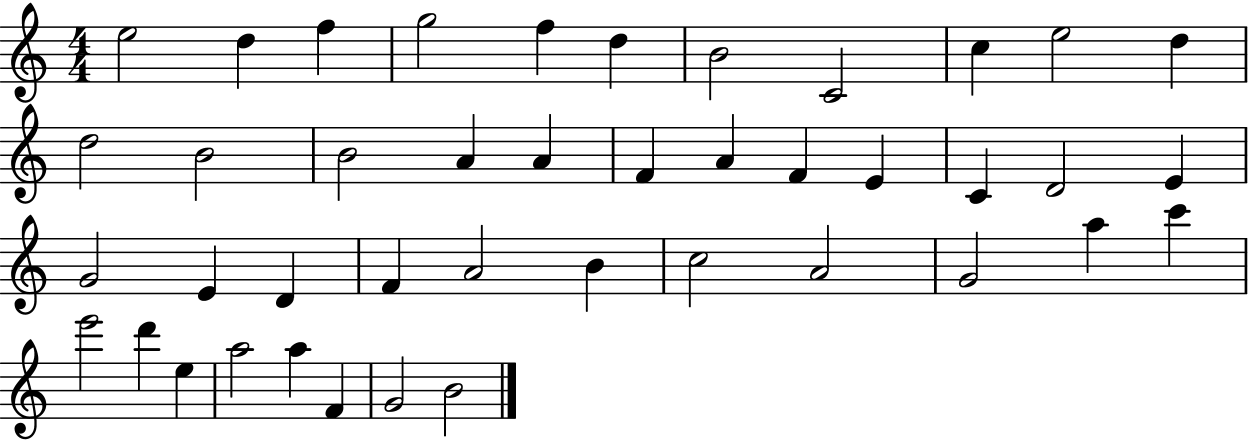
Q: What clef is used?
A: treble